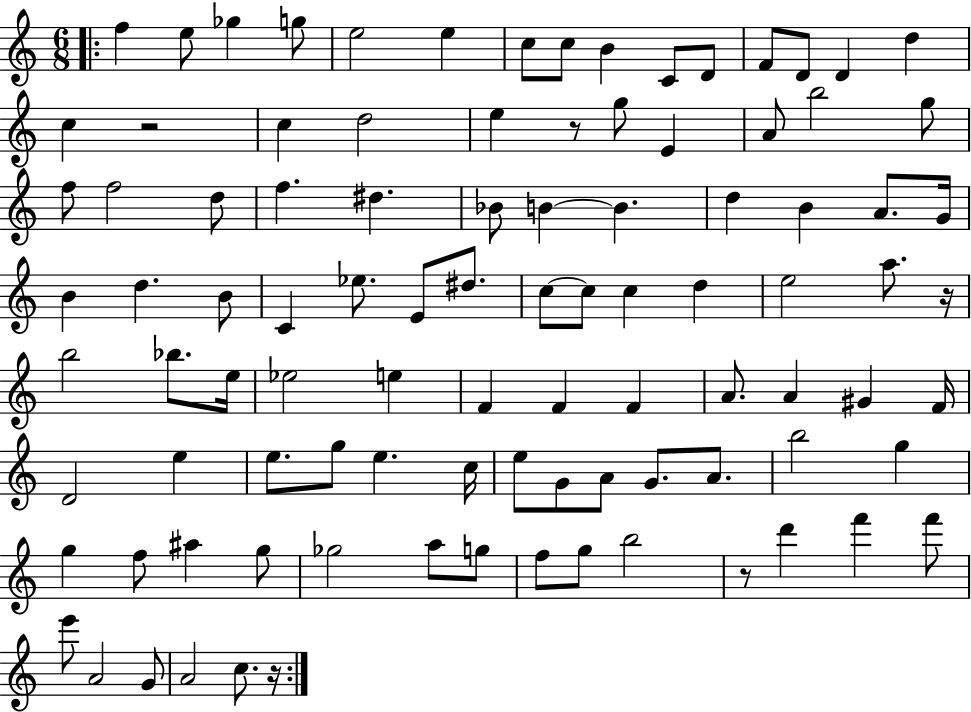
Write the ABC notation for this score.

X:1
T:
M:6/8
L:1/8
K:C
|: f2 e _g2 =g | e4 e2 | c c B2 C D | F D D2 d2 |
c2 z4 | c2 d4 | e2 z g E2 | A b4 g |
f f4 d | f3 ^d3 | _B =B2- =B3 | d2 B2 A3/2 G/2 |
B2 d3 B | C2 _e3/2 =E ^d3/2 | c- c c2 d2 | e4 a3/2 z/2 |
b4 _b3/2 e/2 | _e4 =e2 | F2 F2 F2 | A3/2 A2 ^G2 F/2 |
D4 e2 | e3/2 g e3 c/2 | e G A G3/2 A3/2 | b4 g2 |
g2 f ^a2 g | _g4 a =g | f g b4 | z d'2 f'2 f' |
e' A4 G | A4 c3/2 z/2 :|